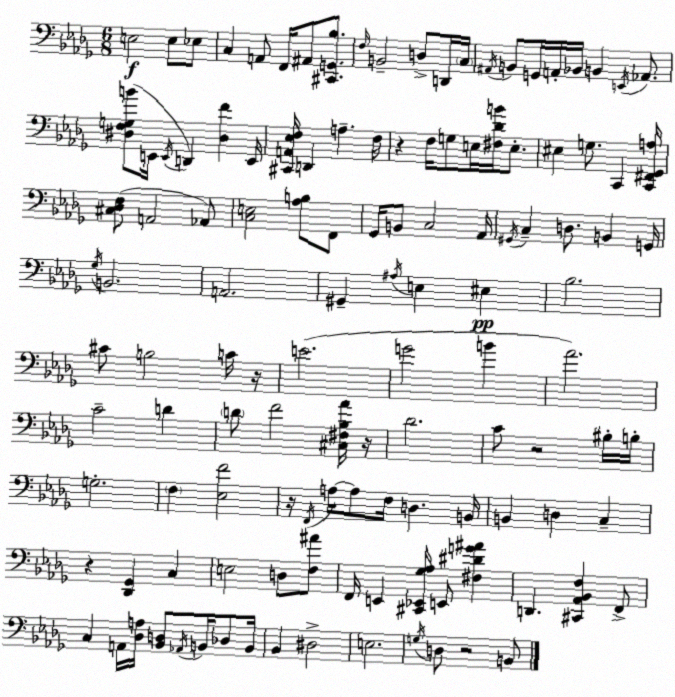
X:1
T:
M:6/8
L:1/8
K:Bbm clef=bass
!f!=E,4 =E, _E, | C,2 =A,, F,,/2 ^A,, [^C,,=G,,B,]3/2 | {F,/2} !tenuto!=B,,4 !accent!=D, =D,,/2 C,/2 | {/^A,,/2} =B,, =G,,/2 .=A,,/2 _B,,/2 =B,,2 {/=E,,/2} _A,,3/2 |
([^D,F,=G,=B] =E,,/2 {/=E,,/2} =D,,2) [^D,F]2 =E,,/2 | [^C,,=A,,E,F,]/2 =D,,2 !tenuto!=A,3 F,/2 | z2 F,/2 =G, =E,/2 [^F,D=B]/2 .=E,3/2 | ^E,2 =G,3/2 C,,2 [C,,^F,,_G,,=A,]/2 |
([^C,D,F,] =A,,4 _A,,) | [C,=E,]4 [A,=B,] F,, | G,,/2 =B,, C,4 A,,/2 | {/^G,,/2} !tenuto!C,2 =D,3/2 =B,,2 =G,,/2 |
{/G,/2} =B,,6 | =A,,6 | !tenuto!^G,,2 {/^A,/2} =E,2 !pp!^E,2 | B,6 |
^C =B,4 =C/2 z/2 | (=E6 | =G4 =B2 | A6) |
!tenuto!C4 =D2 | =D F4 [^C,^F,B,A]/2 z/2 | D6 | C z4 .^B,/2 .=B,/2 |
.=G,6 | F,2 [E,F]4 | z/2 {/F,,/2} =A,/2- =A, F,/2 =D,3 =B,,/2 | =B,,2 =D,2 !tenuto!C,2 |
z2 [D,,G,,]2 C,2 | =E,4 =D, [F,^A] | F,,/2 =E,,2 [^C,,_E,,G,A,]/2 =E,, [^F,^D=G^A]2 | =D,,3 [^C,,A,,B,,F,]2 !accent!F,, |
C,2 =A,,/2 [D,=A,]/2 [B,,=D,] {/_A,,/2} =B,,/2 _D, =B,,/2 | B,,2 !accent!^D,4 | =E,6 | {/=G,/2} =D, z4 =B,, |]